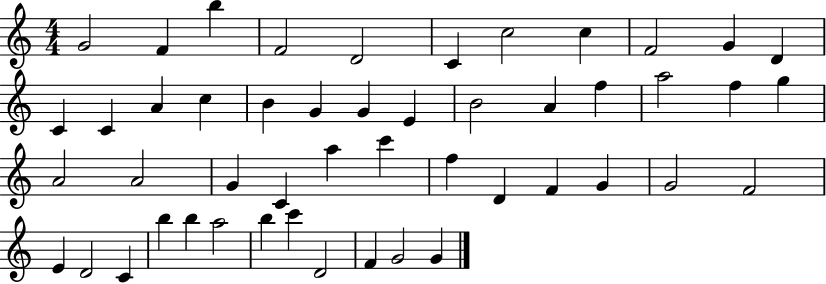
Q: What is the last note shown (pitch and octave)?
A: G4